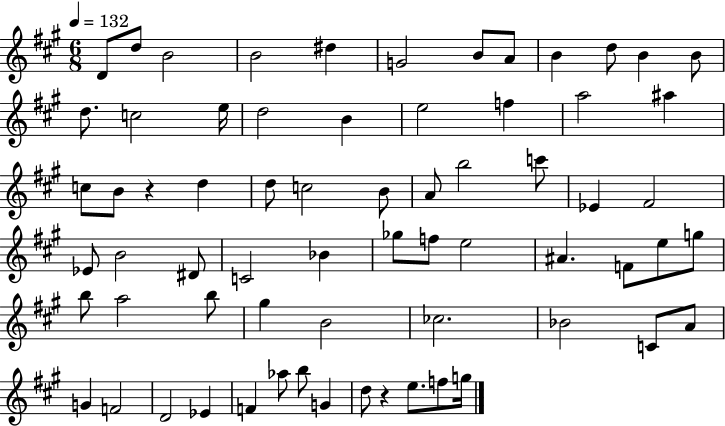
{
  \clef treble
  \numericTimeSignature
  \time 6/8
  \key a \major
  \tempo 4 = 132
  d'8 d''8 b'2 | b'2 dis''4 | g'2 b'8 a'8 | b'4 d''8 b'4 b'8 | \break d''8. c''2 e''16 | d''2 b'4 | e''2 f''4 | a''2 ais''4 | \break c''8 b'8 r4 d''4 | d''8 c''2 b'8 | a'8 b''2 c'''8 | ees'4 fis'2 | \break ees'8 b'2 dis'8 | c'2 bes'4 | ges''8 f''8 e''2 | ais'4. f'8 e''8 g''8 | \break b''8 a''2 b''8 | gis''4 b'2 | ces''2. | bes'2 c'8 a'8 | \break g'4 f'2 | d'2 ees'4 | f'4 aes''8 b''8 g'4 | d''8 r4 e''8. f''8 g''16 | \break \bar "|."
}